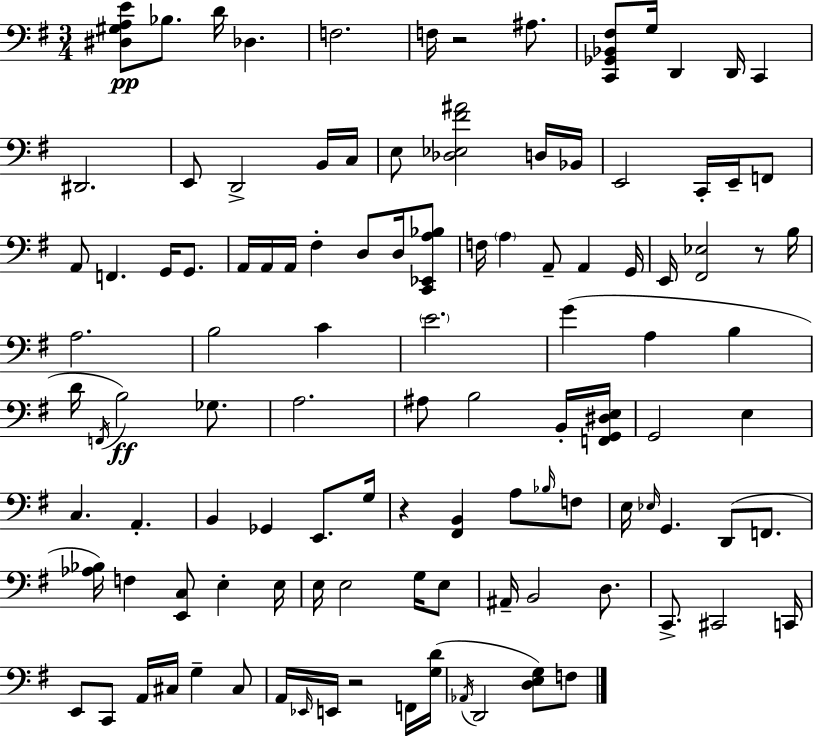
{
  \clef bass
  \numericTimeSignature
  \time 3/4
  \key e \minor
  <dis gis a e'>8\pp bes8. d'16 des4. | f2. | f16 r2 ais8. | <c, ges, bes, fis>8 g16 d,4 d,16 c,4 | \break dis,2. | e,8 d,2-> b,16 c16 | e8 <des ees fis' ais'>2 d16 bes,16 | e,2 c,16-. e,16-- f,8 | \break a,8 f,4. g,16 g,8. | a,16 a,16 a,16 fis4-. d8 d16 <c, ees, a bes>8 | f16 \parenthesize a4 a,8-- a,4 g,16 | e,16 <fis, ees>2 r8 b16 | \break a2. | b2 c'4 | \parenthesize e'2. | g'4( a4 b4 | \break d'16 \acciaccatura { f,16 } b2\ff) ges8. | a2. | ais8 b2 b,16-. <f, g, dis e>16 | g,2 e4 | \break c4. a,4.-. | b,4 ges,4 e,8. g16 | r4 <fis, b,>4 a8 \grace { bes16 } f8 | e16 \grace { ees16 } g,4. d,8( f,8. | \break <aes bes>16) f4 <e, c>8 e4-. e16 | e16 e2 g16 e8 | ais,16-- b,2 d8. | c,8.-> cis,2 c,16 | \break e,8 c,8 a,16 cis16 g4-- cis8 | a,16 \grace { ees,16 } e,16 r2 f,16 <g d'>16( | \acciaccatura { aes,16 } d,2 <d e g>8) f8 | \bar "|."
}